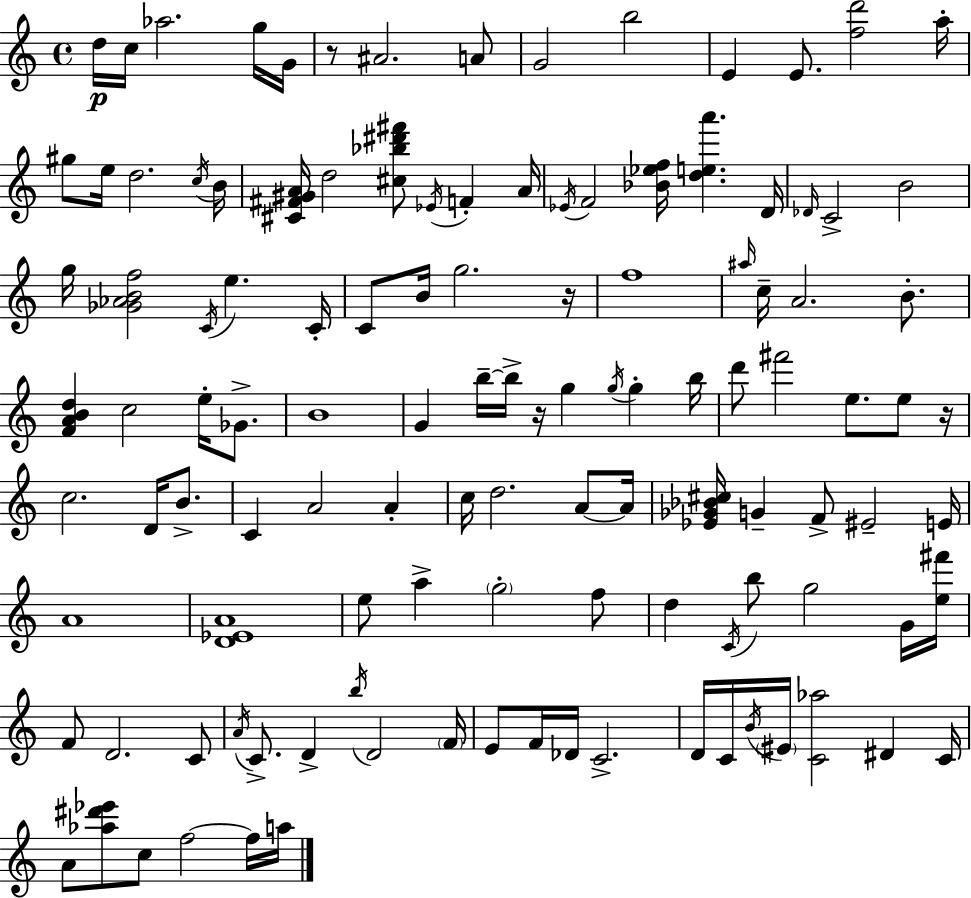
{
  \clef treble
  \time 4/4
  \defaultTimeSignature
  \key a \minor
  d''16\p c''16 aes''2. g''16 g'16 | r8 ais'2. a'8 | g'2 b''2 | e'4 e'8. <f'' d'''>2 a''16-. | \break gis''8 e''16 d''2. \acciaccatura { c''16 } b'16 | <cis' fis' gis' a'>16 d''2 <cis'' bes'' dis''' fis'''>8 \acciaccatura { ees'16 } f'4-. a'16 | \acciaccatura { ees'16 } f'2 <bes' ees'' f''>16 <d'' e'' a'''>4. d'16 | \grace { des'16 } c'2-> b'2 | \break g''16 <ges' aes' b' f''>2 \acciaccatura { c'16 } e''4. c'16-. | c'8 b'16 g''2. r16 | f''1 | \grace { ais''16 } c''16-- a'2. b'8.-. | \break <f' a' b' d''>4 c''2 e''16-. ges'8.-> | b'1 | g'4 b''16--~ b''16-> r16 g''4 \acciaccatura { g''16 } g''4-. b''16 | d'''8 fis'''2 e''8. e''8 r16 | \break c''2. d'16 b'8.-> | c'4 a'2 a'4-. | c''16 d''2. a'8~ a'16 | <ees' ges' bes' cis''>16 g'4-- f'8-> eis'2-- e'16 | \break a'1 | <d' ees' a'>1 | e''8 a''4-> \parenthesize g''2-. f''8 | d''4 \acciaccatura { c'16 } b''8 g''2 g'16 <e'' fis'''>16 | \break f'8 d'2. c'8 | \acciaccatura { a'16 } c'8.-> d'4-> \acciaccatura { b''16 } d'2 \parenthesize f'16 | e'8 f'16 des'16 c'2.-> | d'16 c'16 \acciaccatura { b'16 } \parenthesize eis'16 <c' aes''>2 dis'4 c'16 | \break a'8 <aes'' dis''' ees'''>8 c''8 f''2~ f''16 a''16 | \bar "|."
}